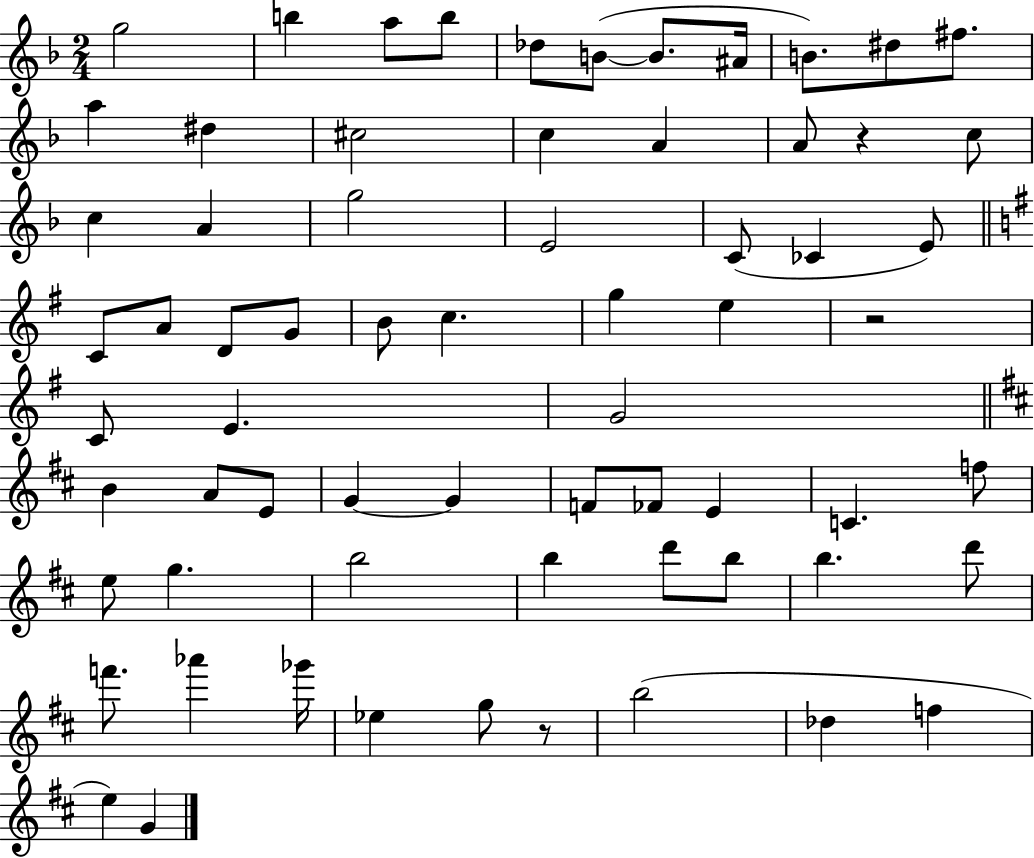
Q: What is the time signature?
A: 2/4